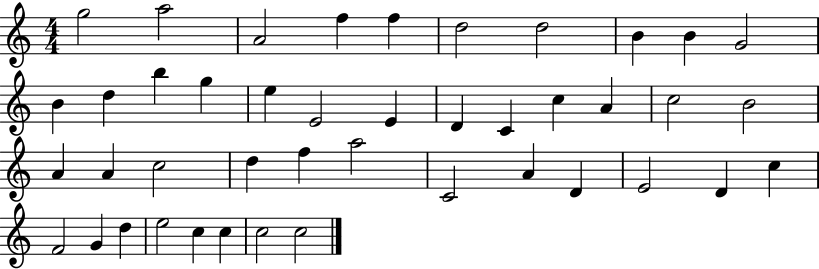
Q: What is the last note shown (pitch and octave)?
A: C5